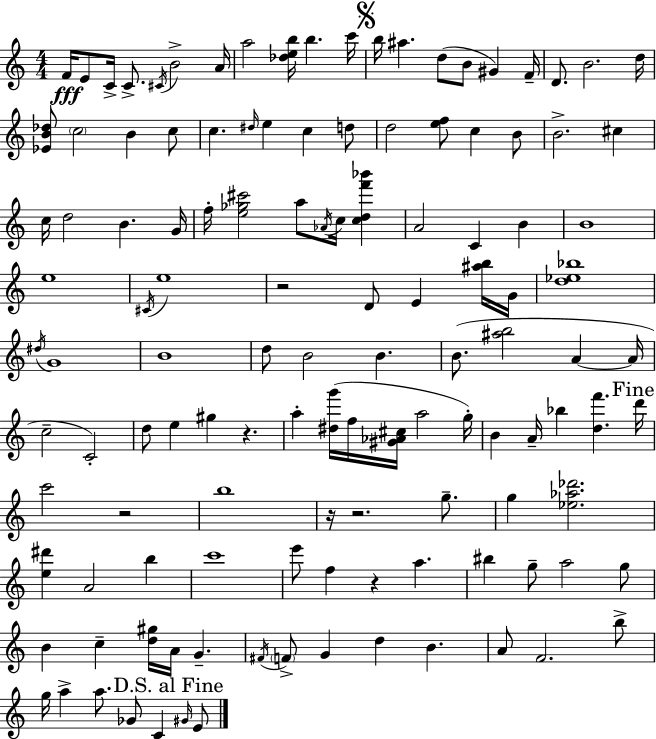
F4/s E4/e C4/s C4/e. {C#4/s} B4/h A4/s A5/h [Db5,E5,B5]/s B5/q. C6/s B5/s A#5/q. D5/e B4/e G#4/q F4/s D4/e. B4/h. D5/s [Eb4,B4,Db5]/e C5/h B4/q C5/e C5/q. {D#5/s} E5/q C5/q D5/e D5/h [E5,F5]/e C5/q B4/e B4/h. C#5/q C5/s D5/h B4/q. G4/s F5/s [E5,Gb5,C#6]/h A5/e {Ab4/s} C5/s [C5,D5,F6,Bb6]/q A4/h C4/q B4/q B4/w E5/w {C#4/s} E5/w R/h D4/e E4/q [A#5,B5]/s G4/s [D5,Eb5,Bb5]/w {D#5/s} G4/w B4/w D5/e B4/h B4/q. B4/e. [A#5,B5]/h A4/q A4/s C5/h C4/h D5/e E5/q G#5/q R/q. A5/q [D#5,G6]/s F5/s [G#4,Ab4,C#5]/s A5/h G5/s B4/q A4/s Bb5/q [D5,F6]/q. D6/s C6/h R/h B5/w R/s R/h. G5/e. G5/q [Eb5,Ab5,Db6]/h. [E5,D#6]/q A4/h B5/q C6/w E6/e F5/q R/q A5/q. B#5/q G5/e A5/h G5/e B4/q C5/q [D5,G#5]/s A4/s G4/q. {F#4/s} F4/e G4/q D5/q B4/q. A4/e F4/h. B5/e G5/s A5/q A5/e. Gb4/e C4/q {G#4/s} E4/e